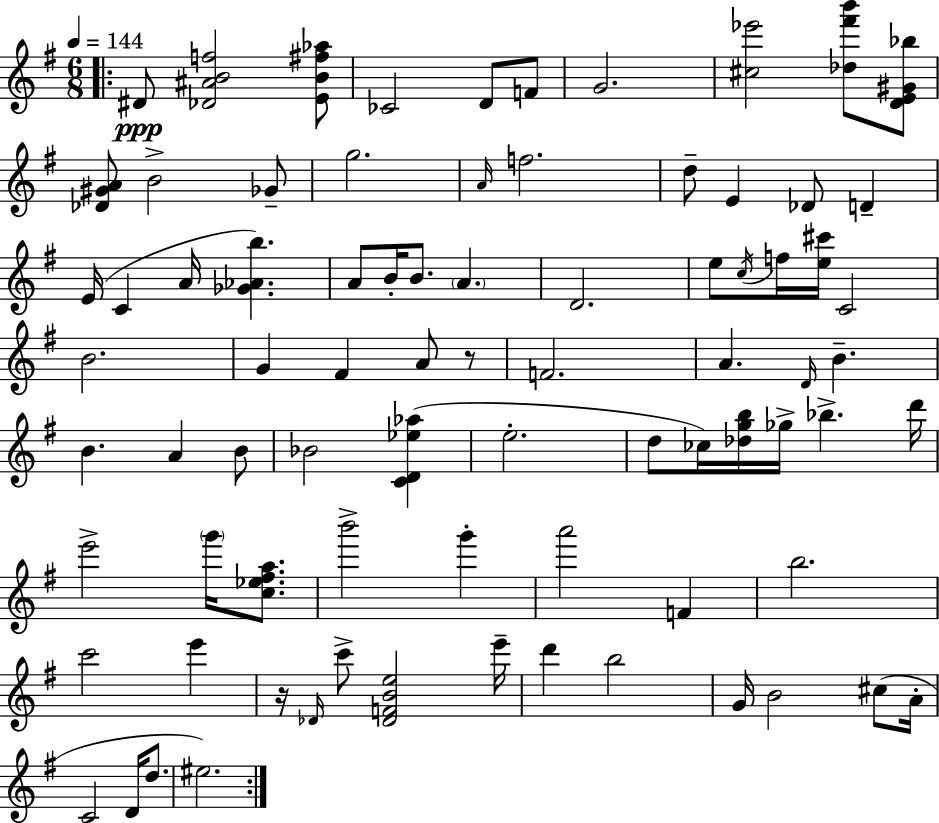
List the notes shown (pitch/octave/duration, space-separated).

D#4/e [Db4,A#4,B4,F5]/h [E4,B4,F#5,Ab5]/e Cb4/h D4/e F4/e G4/h. [C#5,Eb6]/h [Db5,F#6,B6]/e [D4,E4,G#4,Bb5]/e [Db4,G#4,A4]/e B4/h Gb4/e G5/h. {A4/s} F5/h. D5/e E4/q Db4/e D4/q E4/s C4/q A4/s [Gb4,Ab4,B5]/q. A4/e B4/s B4/e. A4/q. D4/h. E5/e {C5/s} F5/s [E5,C#6]/s C4/h B4/h. G4/q F#4/q A4/e R/e F4/h. A4/q. {D4/s} B4/q. B4/q. A4/q B4/e Bb4/h [C4,D4,Eb5,Ab5]/q E5/h. D5/e Cb5/s [Db5,G5,B5]/s Gb5/s Bb5/q. D6/s E6/h G6/s [C5,Eb5,F#5,A5]/e. B6/h G6/q A6/h F4/q B5/h. C6/h E6/q R/s {Db4/s} C6/e [Db4,F4,B4,E5]/h E6/s D6/q B5/h G4/s B4/h C#5/e A4/s C4/h D4/s D5/e. E#5/h.